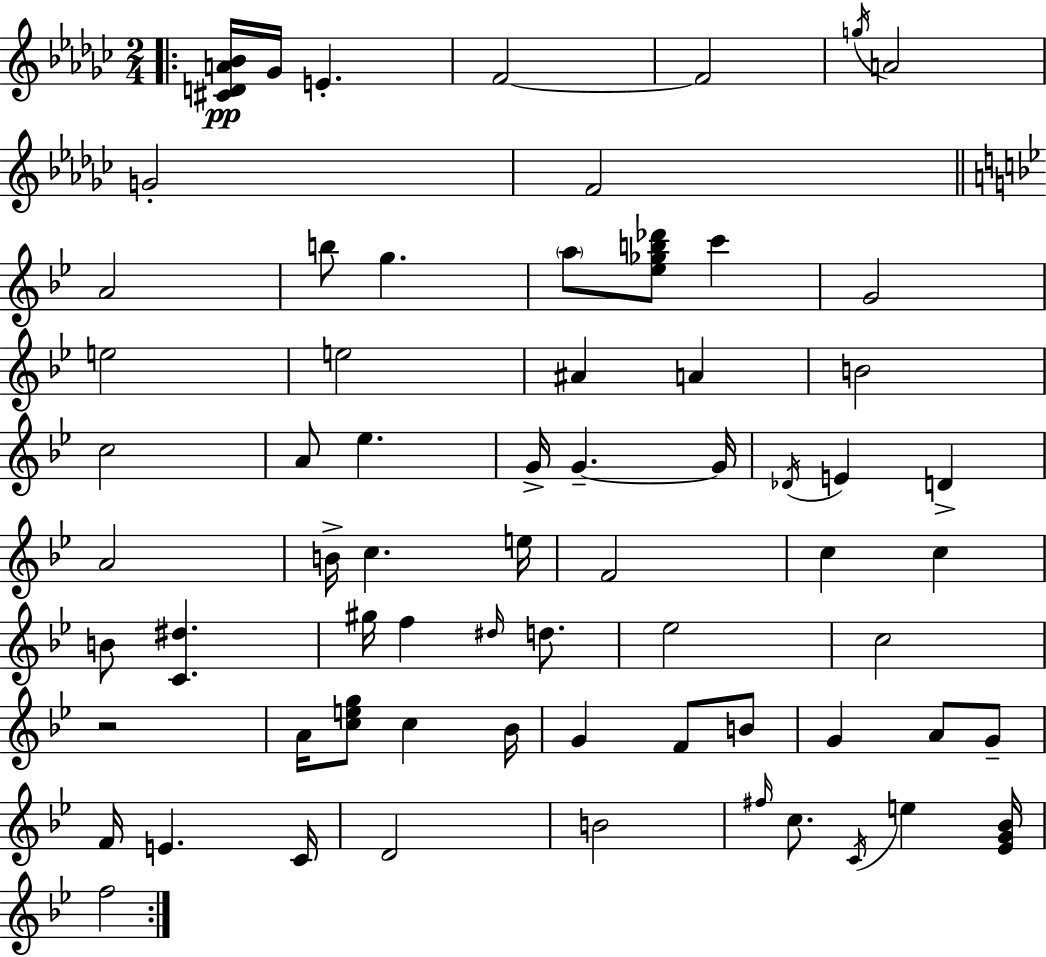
[C#4,D4,A4,Bb4]/s Gb4/s E4/q. F4/h F4/h {G5/s} A4/h G4/h F4/h A4/h B5/e G5/q. A5/e [Eb5,Gb5,B5,Db6]/e C6/q G4/h E5/h E5/h A#4/q A4/q B4/h C5/h A4/e Eb5/q. G4/s G4/q. G4/s {Db4/s} E4/q D4/q A4/h B4/s C5/q. E5/s F4/h C5/q C5/q B4/e [C4,D#5]/q. G#5/s F5/q {D#5/s} D5/e. Eb5/h C5/h R/h A4/s [C5,E5,G5]/e C5/q Bb4/s G4/q F4/e B4/e G4/q A4/e G4/e F4/s E4/q. C4/s D4/h B4/h {F#5/s} C5/e. {C4/s} E5/q [Eb4,G4,Bb4]/s F5/h